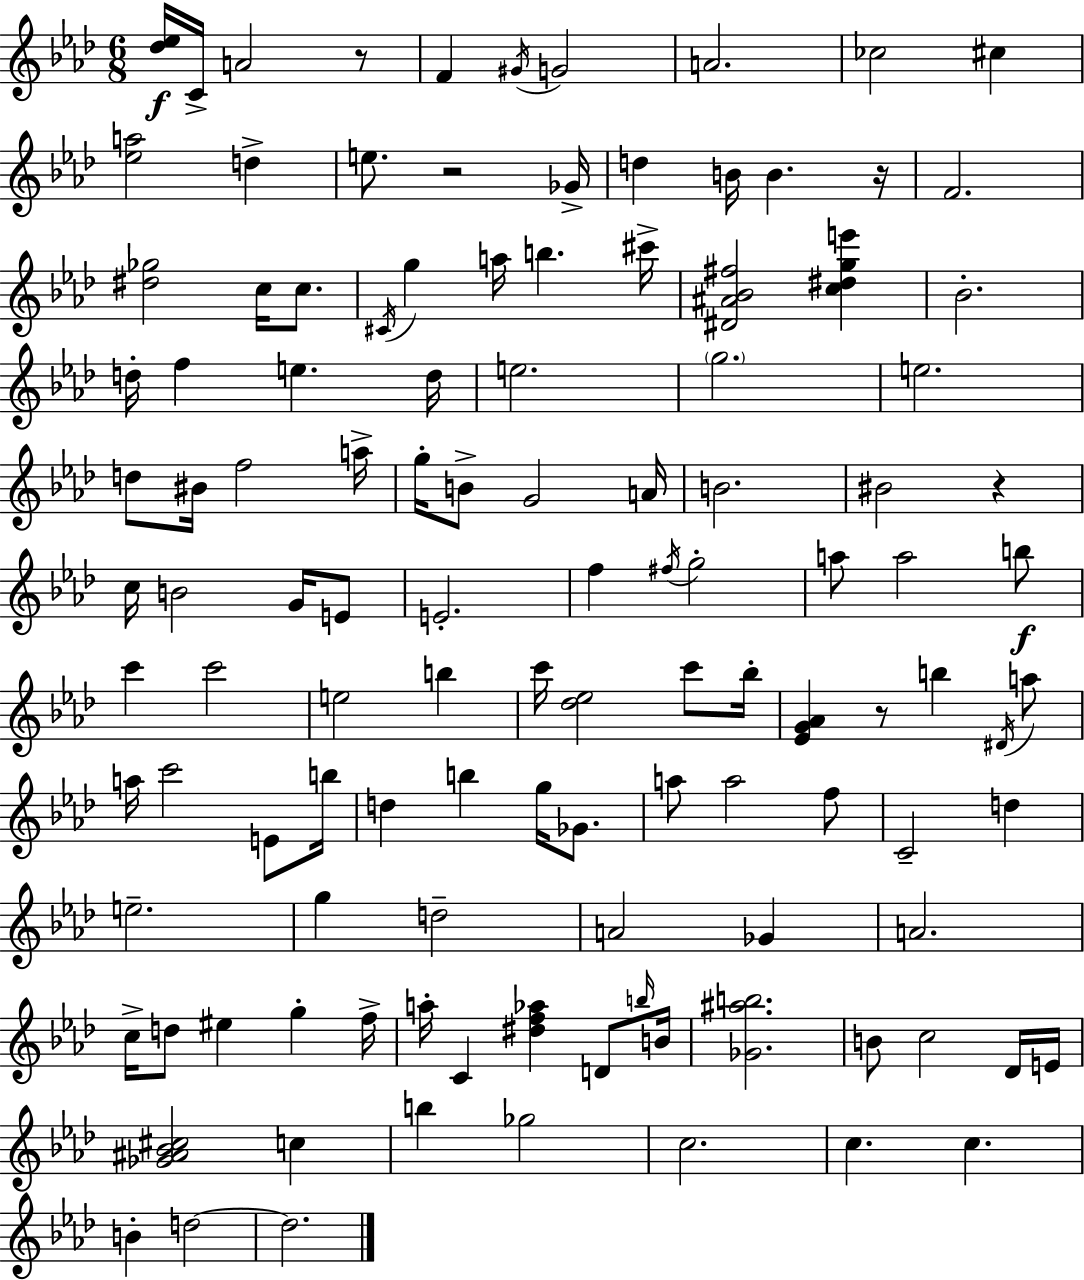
{
  \clef treble
  \numericTimeSignature
  \time 6/8
  \key f \minor
  <des'' ees''>16\f c'16-> a'2 r8 | f'4 \acciaccatura { gis'16 } g'2 | a'2. | ces''2 cis''4 | \break <ees'' a''>2 d''4-> | e''8. r2 ges'16-> | d''4 b'16 b'4. r16 | f'2. | \break <dis'' ges''>2 c''16 c''8. | \acciaccatura { cis'16 } g''4 a''16 b''4. cis'''16-> | <dis' ais' bes' fis''>2 <c'' dis'' g'' e'''>4 | bes'2.-. | \break d''16-. f''4 e''4. d''16 | e''2. | \parenthesize g''2. | e''2. | \break d''8 bis'16 f''2 a''16-> | g''16-. b'8-> g'2 a'16 | b'2. | bis'2 r4 | \break c''16 b'2 g'16 e'8 | e'2.-. | f''4 \acciaccatura { fis''16 } g''2-. | a''8 a''2 b''8\f | \break c'''4 c'''2 | e''2 b''4 | c'''16 <des'' ees''>2 c'''8 bes''16-. | <ees' g' aes'>4 r8 b''4 \acciaccatura { dis'16 } a''8 | \break a''16 c'''2 e'8 b''16 | d''4 b''4 g''16 ges'8. | a''8 a''2 f''8 | c'2-- d''4 | \break e''2.-- | g''4 d''2-- | a'2 ges'4 | a'2. | \break c''16-> d''8 eis''4 g''4-. f''16-> | a''16-. c'4 <dis'' f'' aes''>4 d'8 \grace { b''16 } b'16 | <ges' ais'' b''>2. | b'8 c''2 des'16 e'16 | \break <ges' ais' bes' cis''>2 c''4 | b''4 ges''2 | c''2. | c''4. c''4. | \break b'4-. d''2~ | d''2. | \bar "|."
}